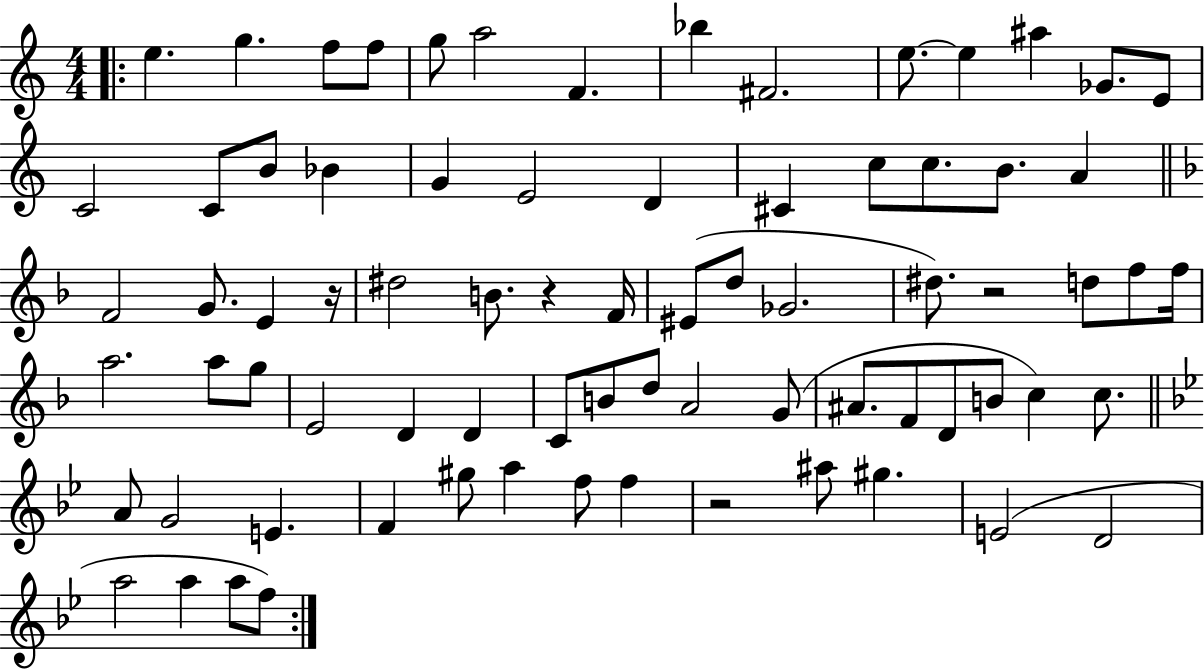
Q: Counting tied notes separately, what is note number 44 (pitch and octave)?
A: D4